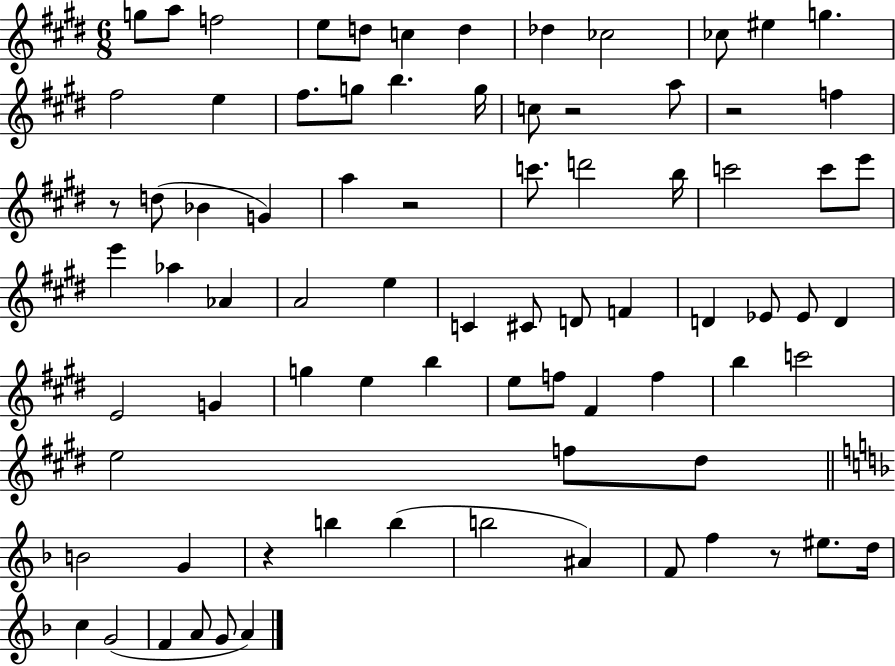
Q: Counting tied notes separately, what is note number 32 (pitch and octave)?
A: E6